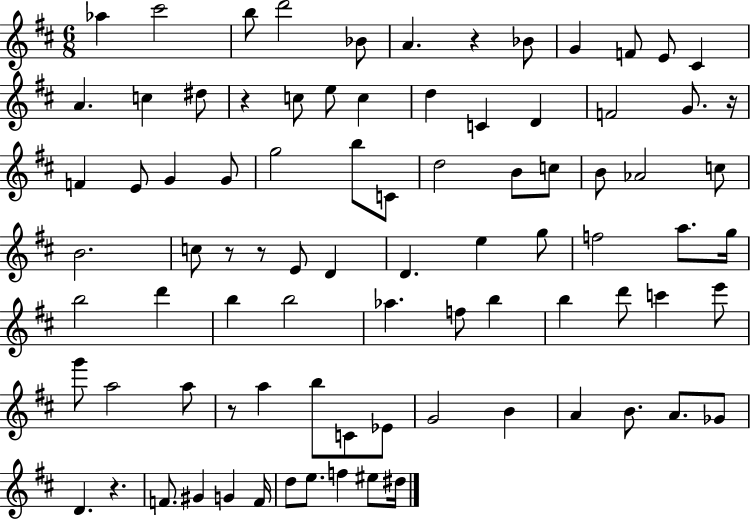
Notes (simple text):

Ab5/q C#6/h B5/e D6/h Bb4/e A4/q. R/q Bb4/e G4/q F4/e E4/e C#4/q A4/q. C5/q D#5/e R/q C5/e E5/e C5/q D5/q C4/q D4/q F4/h G4/e. R/s F4/q E4/e G4/q G4/e G5/h B5/e C4/e D5/h B4/e C5/e B4/e Ab4/h C5/e B4/h. C5/e R/e R/e E4/e D4/q D4/q. E5/q G5/e F5/h A5/e. G5/s B5/h D6/q B5/q B5/h Ab5/q. F5/e B5/q B5/q D6/e C6/q E6/e G6/e A5/h A5/e R/e A5/q B5/e C4/e Eb4/e G4/h B4/q A4/q B4/e. A4/e. Gb4/e D4/q. R/q. F4/e. G#4/q G4/q F4/s D5/e E5/e. F5/q E#5/e D#5/s